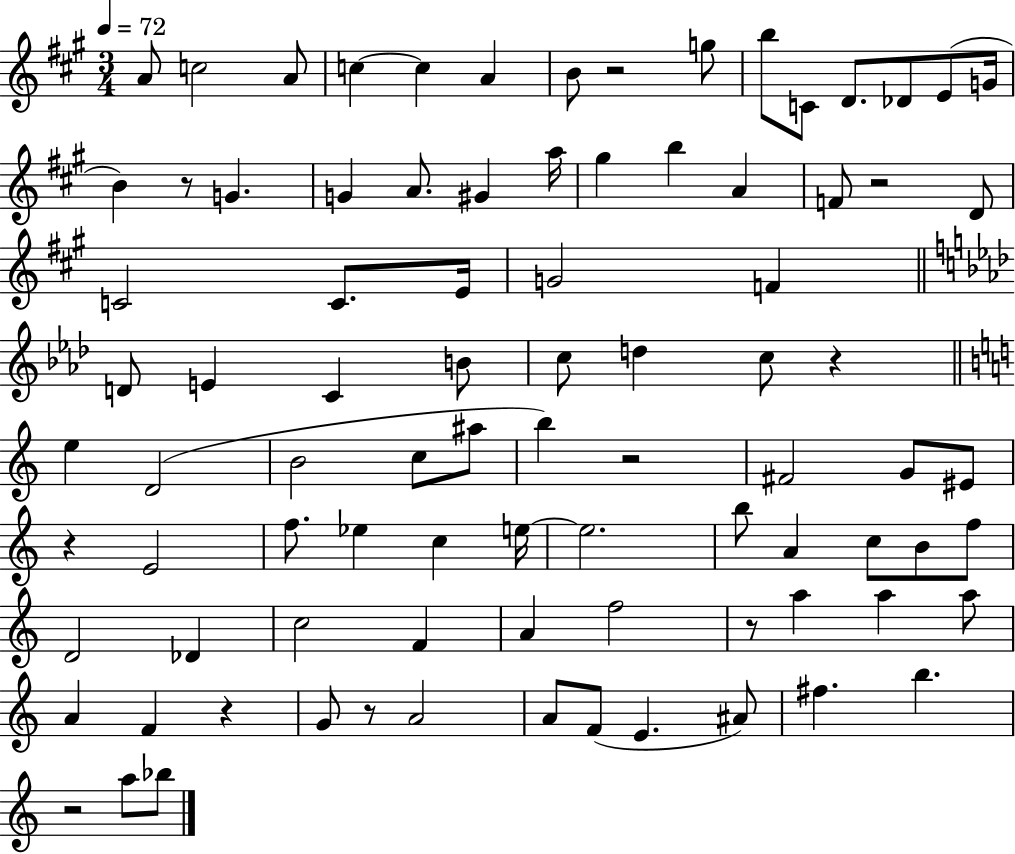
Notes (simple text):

A4/e C5/h A4/e C5/q C5/q A4/q B4/e R/h G5/e B5/e C4/e D4/e. Db4/e E4/e G4/s B4/q R/e G4/q. G4/q A4/e. G#4/q A5/s G#5/q B5/q A4/q F4/e R/h D4/e C4/h C4/e. E4/s G4/h F4/q D4/e E4/q C4/q B4/e C5/e D5/q C5/e R/q E5/q D4/h B4/h C5/e A#5/e B5/q R/h F#4/h G4/e E#4/e R/q E4/h F5/e. Eb5/q C5/q E5/s E5/h. B5/e A4/q C5/e B4/e F5/e D4/h Db4/q C5/h F4/q A4/q F5/h R/e A5/q A5/q A5/e A4/q F4/q R/q G4/e R/e A4/h A4/e F4/e E4/q. A#4/e F#5/q. B5/q. R/h A5/e Bb5/e